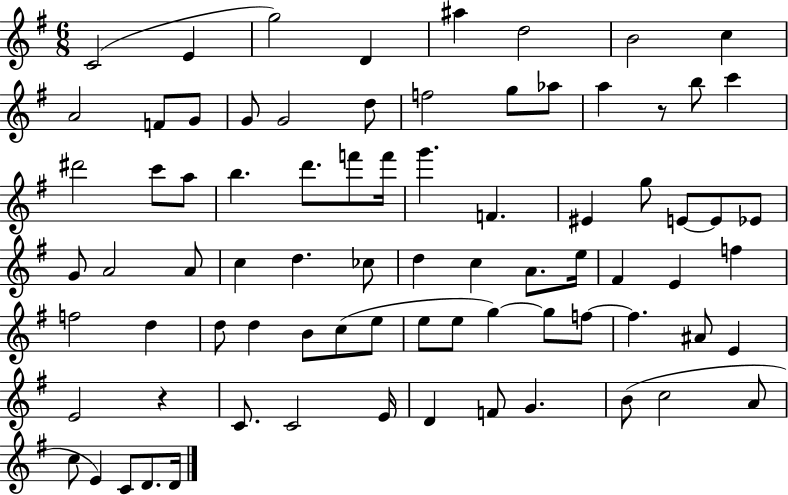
C4/h E4/q G5/h D4/q A#5/q D5/h B4/h C5/q A4/h F4/e G4/e G4/e G4/h D5/e F5/h G5/e Ab5/e A5/q R/e B5/e C6/q D#6/h C6/e A5/e B5/q. D6/e. F6/e F6/s G6/q. F4/q. E#4/q G5/e E4/e E4/e Eb4/e G4/e A4/h A4/e C5/q D5/q. Cb5/e D5/q C5/q A4/e. E5/s F#4/q E4/q F5/q F5/h D5/q D5/e D5/q B4/e C5/e E5/e E5/e E5/e G5/q G5/e F5/e F5/q. A#4/e E4/q E4/h R/q C4/e. C4/h E4/s D4/q F4/e G4/q. B4/e C5/h A4/e C5/e E4/q C4/e D4/e. D4/s